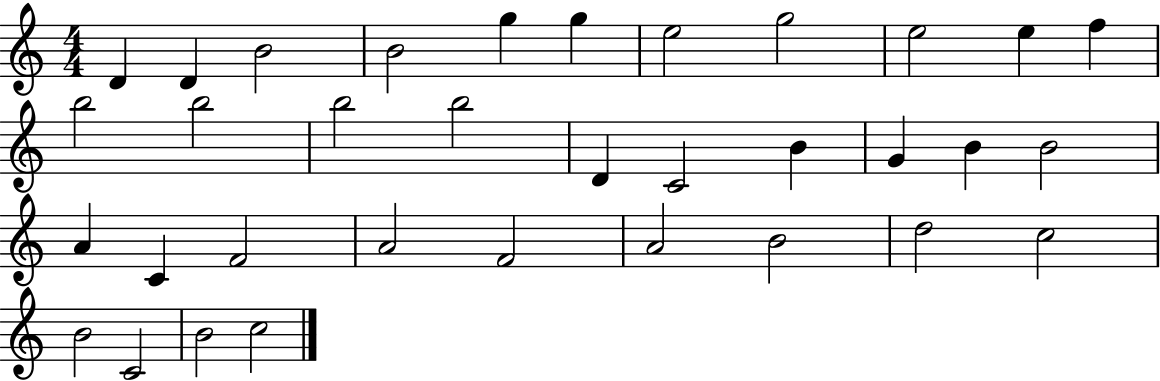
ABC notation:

X:1
T:
M:4/4
L:1/8
K:C
D2 D2 B4 | B4 g2 g2 | e4 g4 | e4 e2 f2 |
b4 b4 | b4 b4 | D2 C4 B2 | G2 B2 B4 |
A2 C2 F4 | A4 F4 | A4 B4 | d4 c4 |
B4 C4 | B4 c4 |]